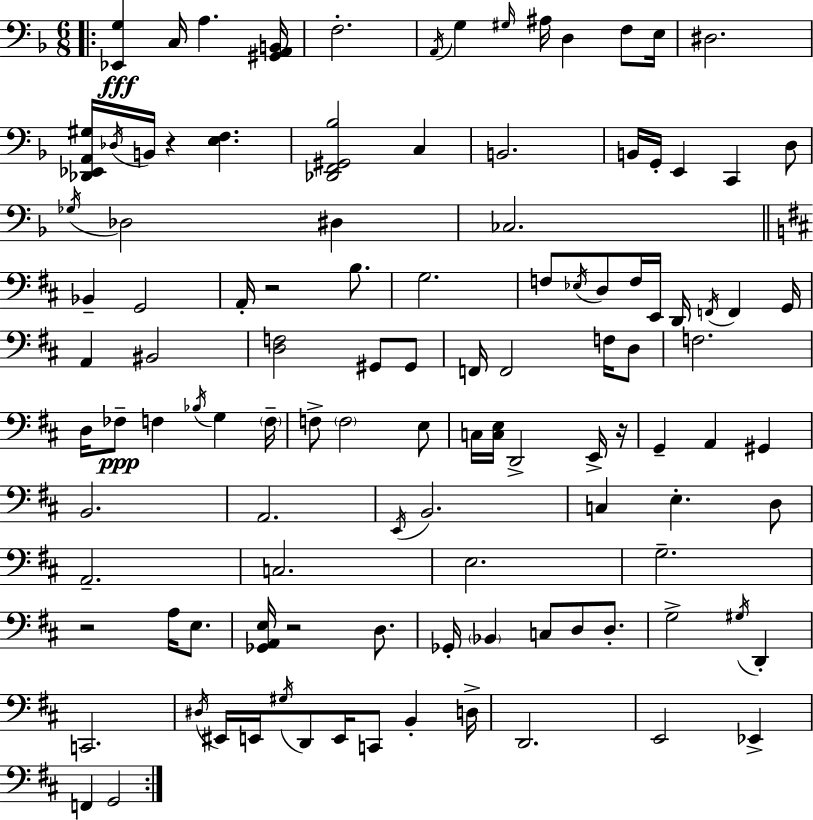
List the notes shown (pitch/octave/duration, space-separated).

[Eb2,G3]/q C3/s A3/q. [G#2,A2,B2]/s F3/h. {A2/s} G3/q {G#3/s} A#3/s D3/q F3/e E3/s D#3/h. [Db2,Eb2,A2,G#3]/s {Db3/s} B2/s R/q [E3,F3]/q. [Db2,F2,G#2,Bb3]/h C3/q B2/h. B2/s G2/s E2/q C2/q D3/e {Gb3/s} Db3/h D#3/q Cb3/h. Bb2/q G2/h A2/s R/h B3/e. G3/h. F3/e {Eb3/s} D3/e F3/s E2/s D2/s {F2/s} F2/q G2/s A2/q B#2/h [D3,F3]/h G#2/e G#2/e F2/s F2/h F3/s D3/e F3/h. D3/s Fb3/e F3/q {Bb3/s} G3/q F3/s F3/e F3/h E3/e C3/s [C3,E3]/s D2/h E2/s R/s G2/q A2/q G#2/q B2/h. A2/h. {E2/s} B2/h. C3/q E3/q. D3/e A2/h. C3/h. E3/h. G3/h. R/h A3/s E3/e. [Gb2,A2,E3]/s R/h D3/e. Gb2/s Bb2/q C3/e D3/e D3/e. G3/h {G#3/s} D2/q C2/h. {D#3/s} E#2/s E2/s {G#3/s} D2/e E2/s C2/e B2/q D3/s D2/h. E2/h Eb2/q F2/q G2/h